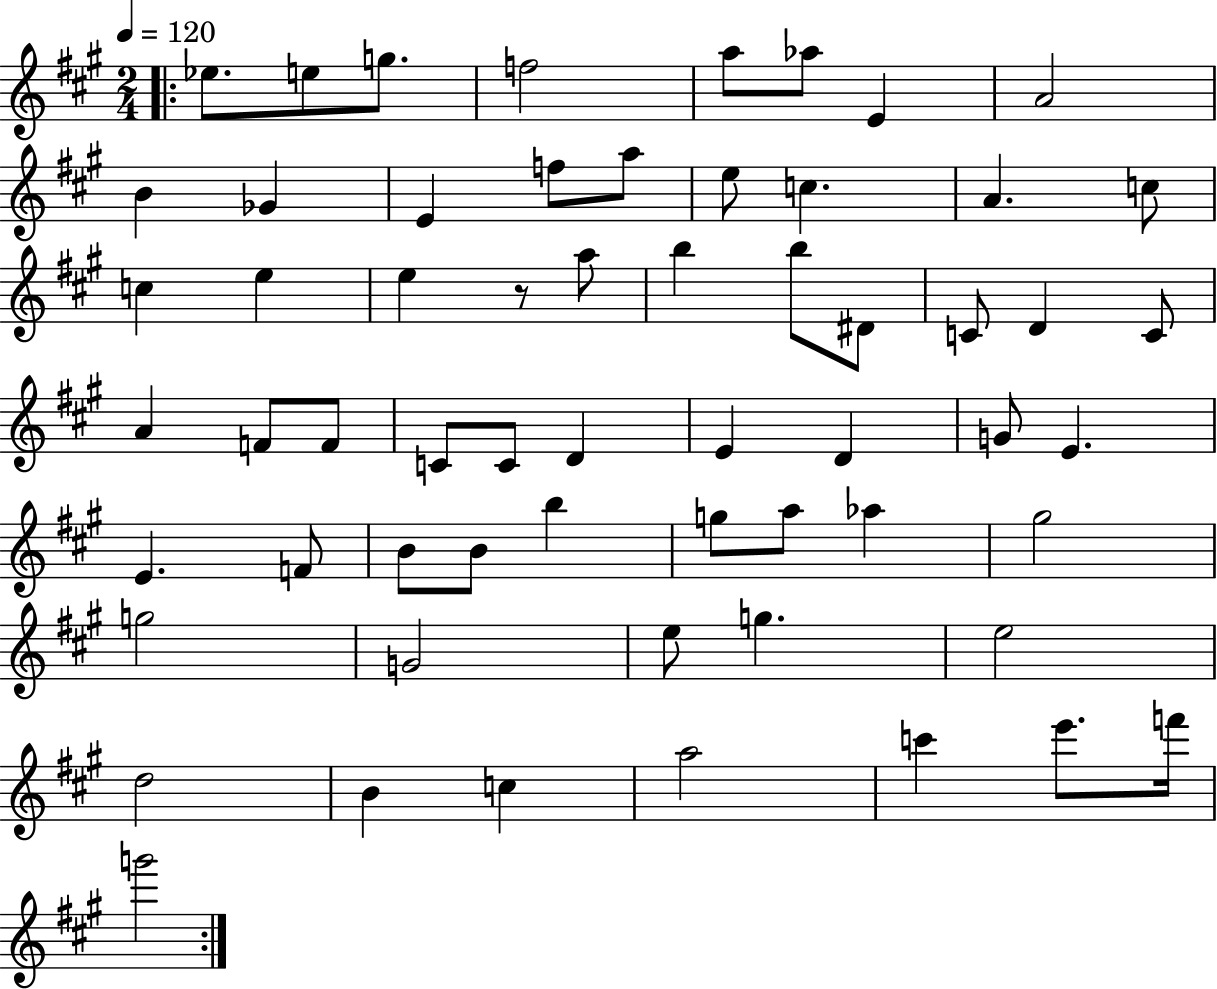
Eb5/e. E5/e G5/e. F5/h A5/e Ab5/e E4/q A4/h B4/q Gb4/q E4/q F5/e A5/e E5/e C5/q. A4/q. C5/e C5/q E5/q E5/q R/e A5/e B5/q B5/e D#4/e C4/e D4/q C4/e A4/q F4/e F4/e C4/e C4/e D4/q E4/q D4/q G4/e E4/q. E4/q. F4/e B4/e B4/e B5/q G5/e A5/e Ab5/q G#5/h G5/h G4/h E5/e G5/q. E5/h D5/h B4/q C5/q A5/h C6/q E6/e. F6/s G6/h